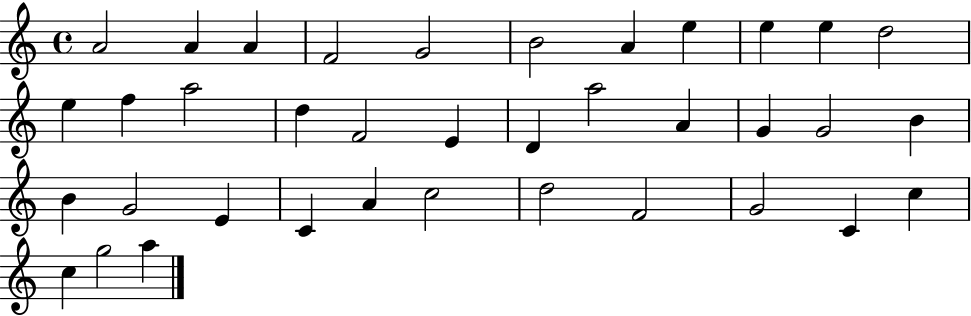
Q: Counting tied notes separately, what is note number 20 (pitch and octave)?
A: A4